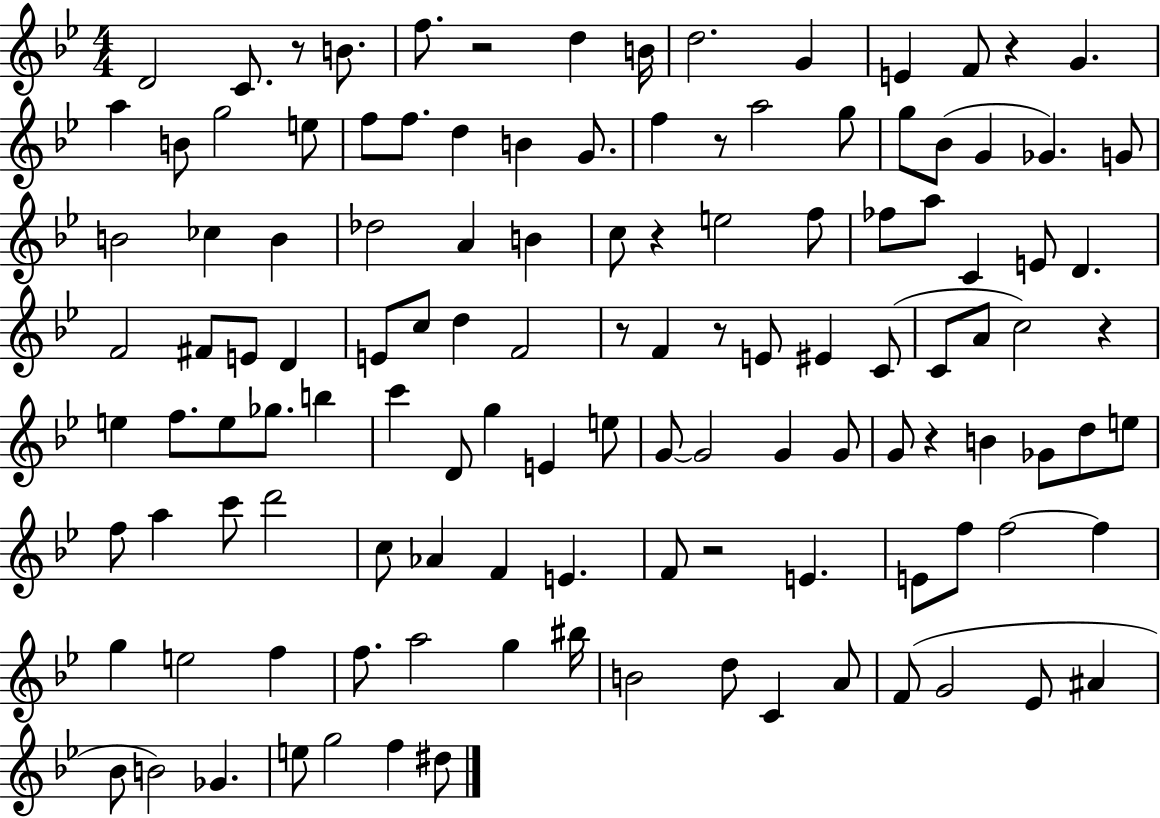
D4/h C4/e. R/e B4/e. F5/e. R/h D5/q B4/s D5/h. G4/q E4/q F4/e R/q G4/q. A5/q B4/e G5/h E5/e F5/e F5/e. D5/q B4/q G4/e. F5/q R/e A5/h G5/e G5/e Bb4/e G4/q Gb4/q. G4/e B4/h Cb5/q B4/q Db5/h A4/q B4/q C5/e R/q E5/h F5/e Fb5/e A5/e C4/q E4/e D4/q. F4/h F#4/e E4/e D4/q E4/e C5/e D5/q F4/h R/e F4/q R/e E4/e E#4/q C4/e C4/e A4/e C5/h R/q E5/q F5/e. E5/e Gb5/e. B5/q C6/q D4/e G5/q E4/q E5/e G4/e G4/h G4/q G4/e G4/e R/q B4/q Gb4/e D5/e E5/e F5/e A5/q C6/e D6/h C5/e Ab4/q F4/q E4/q. F4/e R/h E4/q. E4/e F5/e F5/h F5/q G5/q E5/h F5/q F5/e. A5/h G5/q B#5/s B4/h D5/e C4/q A4/e F4/e G4/h Eb4/e A#4/q Bb4/e B4/h Gb4/q. E5/e G5/h F5/q D#5/e